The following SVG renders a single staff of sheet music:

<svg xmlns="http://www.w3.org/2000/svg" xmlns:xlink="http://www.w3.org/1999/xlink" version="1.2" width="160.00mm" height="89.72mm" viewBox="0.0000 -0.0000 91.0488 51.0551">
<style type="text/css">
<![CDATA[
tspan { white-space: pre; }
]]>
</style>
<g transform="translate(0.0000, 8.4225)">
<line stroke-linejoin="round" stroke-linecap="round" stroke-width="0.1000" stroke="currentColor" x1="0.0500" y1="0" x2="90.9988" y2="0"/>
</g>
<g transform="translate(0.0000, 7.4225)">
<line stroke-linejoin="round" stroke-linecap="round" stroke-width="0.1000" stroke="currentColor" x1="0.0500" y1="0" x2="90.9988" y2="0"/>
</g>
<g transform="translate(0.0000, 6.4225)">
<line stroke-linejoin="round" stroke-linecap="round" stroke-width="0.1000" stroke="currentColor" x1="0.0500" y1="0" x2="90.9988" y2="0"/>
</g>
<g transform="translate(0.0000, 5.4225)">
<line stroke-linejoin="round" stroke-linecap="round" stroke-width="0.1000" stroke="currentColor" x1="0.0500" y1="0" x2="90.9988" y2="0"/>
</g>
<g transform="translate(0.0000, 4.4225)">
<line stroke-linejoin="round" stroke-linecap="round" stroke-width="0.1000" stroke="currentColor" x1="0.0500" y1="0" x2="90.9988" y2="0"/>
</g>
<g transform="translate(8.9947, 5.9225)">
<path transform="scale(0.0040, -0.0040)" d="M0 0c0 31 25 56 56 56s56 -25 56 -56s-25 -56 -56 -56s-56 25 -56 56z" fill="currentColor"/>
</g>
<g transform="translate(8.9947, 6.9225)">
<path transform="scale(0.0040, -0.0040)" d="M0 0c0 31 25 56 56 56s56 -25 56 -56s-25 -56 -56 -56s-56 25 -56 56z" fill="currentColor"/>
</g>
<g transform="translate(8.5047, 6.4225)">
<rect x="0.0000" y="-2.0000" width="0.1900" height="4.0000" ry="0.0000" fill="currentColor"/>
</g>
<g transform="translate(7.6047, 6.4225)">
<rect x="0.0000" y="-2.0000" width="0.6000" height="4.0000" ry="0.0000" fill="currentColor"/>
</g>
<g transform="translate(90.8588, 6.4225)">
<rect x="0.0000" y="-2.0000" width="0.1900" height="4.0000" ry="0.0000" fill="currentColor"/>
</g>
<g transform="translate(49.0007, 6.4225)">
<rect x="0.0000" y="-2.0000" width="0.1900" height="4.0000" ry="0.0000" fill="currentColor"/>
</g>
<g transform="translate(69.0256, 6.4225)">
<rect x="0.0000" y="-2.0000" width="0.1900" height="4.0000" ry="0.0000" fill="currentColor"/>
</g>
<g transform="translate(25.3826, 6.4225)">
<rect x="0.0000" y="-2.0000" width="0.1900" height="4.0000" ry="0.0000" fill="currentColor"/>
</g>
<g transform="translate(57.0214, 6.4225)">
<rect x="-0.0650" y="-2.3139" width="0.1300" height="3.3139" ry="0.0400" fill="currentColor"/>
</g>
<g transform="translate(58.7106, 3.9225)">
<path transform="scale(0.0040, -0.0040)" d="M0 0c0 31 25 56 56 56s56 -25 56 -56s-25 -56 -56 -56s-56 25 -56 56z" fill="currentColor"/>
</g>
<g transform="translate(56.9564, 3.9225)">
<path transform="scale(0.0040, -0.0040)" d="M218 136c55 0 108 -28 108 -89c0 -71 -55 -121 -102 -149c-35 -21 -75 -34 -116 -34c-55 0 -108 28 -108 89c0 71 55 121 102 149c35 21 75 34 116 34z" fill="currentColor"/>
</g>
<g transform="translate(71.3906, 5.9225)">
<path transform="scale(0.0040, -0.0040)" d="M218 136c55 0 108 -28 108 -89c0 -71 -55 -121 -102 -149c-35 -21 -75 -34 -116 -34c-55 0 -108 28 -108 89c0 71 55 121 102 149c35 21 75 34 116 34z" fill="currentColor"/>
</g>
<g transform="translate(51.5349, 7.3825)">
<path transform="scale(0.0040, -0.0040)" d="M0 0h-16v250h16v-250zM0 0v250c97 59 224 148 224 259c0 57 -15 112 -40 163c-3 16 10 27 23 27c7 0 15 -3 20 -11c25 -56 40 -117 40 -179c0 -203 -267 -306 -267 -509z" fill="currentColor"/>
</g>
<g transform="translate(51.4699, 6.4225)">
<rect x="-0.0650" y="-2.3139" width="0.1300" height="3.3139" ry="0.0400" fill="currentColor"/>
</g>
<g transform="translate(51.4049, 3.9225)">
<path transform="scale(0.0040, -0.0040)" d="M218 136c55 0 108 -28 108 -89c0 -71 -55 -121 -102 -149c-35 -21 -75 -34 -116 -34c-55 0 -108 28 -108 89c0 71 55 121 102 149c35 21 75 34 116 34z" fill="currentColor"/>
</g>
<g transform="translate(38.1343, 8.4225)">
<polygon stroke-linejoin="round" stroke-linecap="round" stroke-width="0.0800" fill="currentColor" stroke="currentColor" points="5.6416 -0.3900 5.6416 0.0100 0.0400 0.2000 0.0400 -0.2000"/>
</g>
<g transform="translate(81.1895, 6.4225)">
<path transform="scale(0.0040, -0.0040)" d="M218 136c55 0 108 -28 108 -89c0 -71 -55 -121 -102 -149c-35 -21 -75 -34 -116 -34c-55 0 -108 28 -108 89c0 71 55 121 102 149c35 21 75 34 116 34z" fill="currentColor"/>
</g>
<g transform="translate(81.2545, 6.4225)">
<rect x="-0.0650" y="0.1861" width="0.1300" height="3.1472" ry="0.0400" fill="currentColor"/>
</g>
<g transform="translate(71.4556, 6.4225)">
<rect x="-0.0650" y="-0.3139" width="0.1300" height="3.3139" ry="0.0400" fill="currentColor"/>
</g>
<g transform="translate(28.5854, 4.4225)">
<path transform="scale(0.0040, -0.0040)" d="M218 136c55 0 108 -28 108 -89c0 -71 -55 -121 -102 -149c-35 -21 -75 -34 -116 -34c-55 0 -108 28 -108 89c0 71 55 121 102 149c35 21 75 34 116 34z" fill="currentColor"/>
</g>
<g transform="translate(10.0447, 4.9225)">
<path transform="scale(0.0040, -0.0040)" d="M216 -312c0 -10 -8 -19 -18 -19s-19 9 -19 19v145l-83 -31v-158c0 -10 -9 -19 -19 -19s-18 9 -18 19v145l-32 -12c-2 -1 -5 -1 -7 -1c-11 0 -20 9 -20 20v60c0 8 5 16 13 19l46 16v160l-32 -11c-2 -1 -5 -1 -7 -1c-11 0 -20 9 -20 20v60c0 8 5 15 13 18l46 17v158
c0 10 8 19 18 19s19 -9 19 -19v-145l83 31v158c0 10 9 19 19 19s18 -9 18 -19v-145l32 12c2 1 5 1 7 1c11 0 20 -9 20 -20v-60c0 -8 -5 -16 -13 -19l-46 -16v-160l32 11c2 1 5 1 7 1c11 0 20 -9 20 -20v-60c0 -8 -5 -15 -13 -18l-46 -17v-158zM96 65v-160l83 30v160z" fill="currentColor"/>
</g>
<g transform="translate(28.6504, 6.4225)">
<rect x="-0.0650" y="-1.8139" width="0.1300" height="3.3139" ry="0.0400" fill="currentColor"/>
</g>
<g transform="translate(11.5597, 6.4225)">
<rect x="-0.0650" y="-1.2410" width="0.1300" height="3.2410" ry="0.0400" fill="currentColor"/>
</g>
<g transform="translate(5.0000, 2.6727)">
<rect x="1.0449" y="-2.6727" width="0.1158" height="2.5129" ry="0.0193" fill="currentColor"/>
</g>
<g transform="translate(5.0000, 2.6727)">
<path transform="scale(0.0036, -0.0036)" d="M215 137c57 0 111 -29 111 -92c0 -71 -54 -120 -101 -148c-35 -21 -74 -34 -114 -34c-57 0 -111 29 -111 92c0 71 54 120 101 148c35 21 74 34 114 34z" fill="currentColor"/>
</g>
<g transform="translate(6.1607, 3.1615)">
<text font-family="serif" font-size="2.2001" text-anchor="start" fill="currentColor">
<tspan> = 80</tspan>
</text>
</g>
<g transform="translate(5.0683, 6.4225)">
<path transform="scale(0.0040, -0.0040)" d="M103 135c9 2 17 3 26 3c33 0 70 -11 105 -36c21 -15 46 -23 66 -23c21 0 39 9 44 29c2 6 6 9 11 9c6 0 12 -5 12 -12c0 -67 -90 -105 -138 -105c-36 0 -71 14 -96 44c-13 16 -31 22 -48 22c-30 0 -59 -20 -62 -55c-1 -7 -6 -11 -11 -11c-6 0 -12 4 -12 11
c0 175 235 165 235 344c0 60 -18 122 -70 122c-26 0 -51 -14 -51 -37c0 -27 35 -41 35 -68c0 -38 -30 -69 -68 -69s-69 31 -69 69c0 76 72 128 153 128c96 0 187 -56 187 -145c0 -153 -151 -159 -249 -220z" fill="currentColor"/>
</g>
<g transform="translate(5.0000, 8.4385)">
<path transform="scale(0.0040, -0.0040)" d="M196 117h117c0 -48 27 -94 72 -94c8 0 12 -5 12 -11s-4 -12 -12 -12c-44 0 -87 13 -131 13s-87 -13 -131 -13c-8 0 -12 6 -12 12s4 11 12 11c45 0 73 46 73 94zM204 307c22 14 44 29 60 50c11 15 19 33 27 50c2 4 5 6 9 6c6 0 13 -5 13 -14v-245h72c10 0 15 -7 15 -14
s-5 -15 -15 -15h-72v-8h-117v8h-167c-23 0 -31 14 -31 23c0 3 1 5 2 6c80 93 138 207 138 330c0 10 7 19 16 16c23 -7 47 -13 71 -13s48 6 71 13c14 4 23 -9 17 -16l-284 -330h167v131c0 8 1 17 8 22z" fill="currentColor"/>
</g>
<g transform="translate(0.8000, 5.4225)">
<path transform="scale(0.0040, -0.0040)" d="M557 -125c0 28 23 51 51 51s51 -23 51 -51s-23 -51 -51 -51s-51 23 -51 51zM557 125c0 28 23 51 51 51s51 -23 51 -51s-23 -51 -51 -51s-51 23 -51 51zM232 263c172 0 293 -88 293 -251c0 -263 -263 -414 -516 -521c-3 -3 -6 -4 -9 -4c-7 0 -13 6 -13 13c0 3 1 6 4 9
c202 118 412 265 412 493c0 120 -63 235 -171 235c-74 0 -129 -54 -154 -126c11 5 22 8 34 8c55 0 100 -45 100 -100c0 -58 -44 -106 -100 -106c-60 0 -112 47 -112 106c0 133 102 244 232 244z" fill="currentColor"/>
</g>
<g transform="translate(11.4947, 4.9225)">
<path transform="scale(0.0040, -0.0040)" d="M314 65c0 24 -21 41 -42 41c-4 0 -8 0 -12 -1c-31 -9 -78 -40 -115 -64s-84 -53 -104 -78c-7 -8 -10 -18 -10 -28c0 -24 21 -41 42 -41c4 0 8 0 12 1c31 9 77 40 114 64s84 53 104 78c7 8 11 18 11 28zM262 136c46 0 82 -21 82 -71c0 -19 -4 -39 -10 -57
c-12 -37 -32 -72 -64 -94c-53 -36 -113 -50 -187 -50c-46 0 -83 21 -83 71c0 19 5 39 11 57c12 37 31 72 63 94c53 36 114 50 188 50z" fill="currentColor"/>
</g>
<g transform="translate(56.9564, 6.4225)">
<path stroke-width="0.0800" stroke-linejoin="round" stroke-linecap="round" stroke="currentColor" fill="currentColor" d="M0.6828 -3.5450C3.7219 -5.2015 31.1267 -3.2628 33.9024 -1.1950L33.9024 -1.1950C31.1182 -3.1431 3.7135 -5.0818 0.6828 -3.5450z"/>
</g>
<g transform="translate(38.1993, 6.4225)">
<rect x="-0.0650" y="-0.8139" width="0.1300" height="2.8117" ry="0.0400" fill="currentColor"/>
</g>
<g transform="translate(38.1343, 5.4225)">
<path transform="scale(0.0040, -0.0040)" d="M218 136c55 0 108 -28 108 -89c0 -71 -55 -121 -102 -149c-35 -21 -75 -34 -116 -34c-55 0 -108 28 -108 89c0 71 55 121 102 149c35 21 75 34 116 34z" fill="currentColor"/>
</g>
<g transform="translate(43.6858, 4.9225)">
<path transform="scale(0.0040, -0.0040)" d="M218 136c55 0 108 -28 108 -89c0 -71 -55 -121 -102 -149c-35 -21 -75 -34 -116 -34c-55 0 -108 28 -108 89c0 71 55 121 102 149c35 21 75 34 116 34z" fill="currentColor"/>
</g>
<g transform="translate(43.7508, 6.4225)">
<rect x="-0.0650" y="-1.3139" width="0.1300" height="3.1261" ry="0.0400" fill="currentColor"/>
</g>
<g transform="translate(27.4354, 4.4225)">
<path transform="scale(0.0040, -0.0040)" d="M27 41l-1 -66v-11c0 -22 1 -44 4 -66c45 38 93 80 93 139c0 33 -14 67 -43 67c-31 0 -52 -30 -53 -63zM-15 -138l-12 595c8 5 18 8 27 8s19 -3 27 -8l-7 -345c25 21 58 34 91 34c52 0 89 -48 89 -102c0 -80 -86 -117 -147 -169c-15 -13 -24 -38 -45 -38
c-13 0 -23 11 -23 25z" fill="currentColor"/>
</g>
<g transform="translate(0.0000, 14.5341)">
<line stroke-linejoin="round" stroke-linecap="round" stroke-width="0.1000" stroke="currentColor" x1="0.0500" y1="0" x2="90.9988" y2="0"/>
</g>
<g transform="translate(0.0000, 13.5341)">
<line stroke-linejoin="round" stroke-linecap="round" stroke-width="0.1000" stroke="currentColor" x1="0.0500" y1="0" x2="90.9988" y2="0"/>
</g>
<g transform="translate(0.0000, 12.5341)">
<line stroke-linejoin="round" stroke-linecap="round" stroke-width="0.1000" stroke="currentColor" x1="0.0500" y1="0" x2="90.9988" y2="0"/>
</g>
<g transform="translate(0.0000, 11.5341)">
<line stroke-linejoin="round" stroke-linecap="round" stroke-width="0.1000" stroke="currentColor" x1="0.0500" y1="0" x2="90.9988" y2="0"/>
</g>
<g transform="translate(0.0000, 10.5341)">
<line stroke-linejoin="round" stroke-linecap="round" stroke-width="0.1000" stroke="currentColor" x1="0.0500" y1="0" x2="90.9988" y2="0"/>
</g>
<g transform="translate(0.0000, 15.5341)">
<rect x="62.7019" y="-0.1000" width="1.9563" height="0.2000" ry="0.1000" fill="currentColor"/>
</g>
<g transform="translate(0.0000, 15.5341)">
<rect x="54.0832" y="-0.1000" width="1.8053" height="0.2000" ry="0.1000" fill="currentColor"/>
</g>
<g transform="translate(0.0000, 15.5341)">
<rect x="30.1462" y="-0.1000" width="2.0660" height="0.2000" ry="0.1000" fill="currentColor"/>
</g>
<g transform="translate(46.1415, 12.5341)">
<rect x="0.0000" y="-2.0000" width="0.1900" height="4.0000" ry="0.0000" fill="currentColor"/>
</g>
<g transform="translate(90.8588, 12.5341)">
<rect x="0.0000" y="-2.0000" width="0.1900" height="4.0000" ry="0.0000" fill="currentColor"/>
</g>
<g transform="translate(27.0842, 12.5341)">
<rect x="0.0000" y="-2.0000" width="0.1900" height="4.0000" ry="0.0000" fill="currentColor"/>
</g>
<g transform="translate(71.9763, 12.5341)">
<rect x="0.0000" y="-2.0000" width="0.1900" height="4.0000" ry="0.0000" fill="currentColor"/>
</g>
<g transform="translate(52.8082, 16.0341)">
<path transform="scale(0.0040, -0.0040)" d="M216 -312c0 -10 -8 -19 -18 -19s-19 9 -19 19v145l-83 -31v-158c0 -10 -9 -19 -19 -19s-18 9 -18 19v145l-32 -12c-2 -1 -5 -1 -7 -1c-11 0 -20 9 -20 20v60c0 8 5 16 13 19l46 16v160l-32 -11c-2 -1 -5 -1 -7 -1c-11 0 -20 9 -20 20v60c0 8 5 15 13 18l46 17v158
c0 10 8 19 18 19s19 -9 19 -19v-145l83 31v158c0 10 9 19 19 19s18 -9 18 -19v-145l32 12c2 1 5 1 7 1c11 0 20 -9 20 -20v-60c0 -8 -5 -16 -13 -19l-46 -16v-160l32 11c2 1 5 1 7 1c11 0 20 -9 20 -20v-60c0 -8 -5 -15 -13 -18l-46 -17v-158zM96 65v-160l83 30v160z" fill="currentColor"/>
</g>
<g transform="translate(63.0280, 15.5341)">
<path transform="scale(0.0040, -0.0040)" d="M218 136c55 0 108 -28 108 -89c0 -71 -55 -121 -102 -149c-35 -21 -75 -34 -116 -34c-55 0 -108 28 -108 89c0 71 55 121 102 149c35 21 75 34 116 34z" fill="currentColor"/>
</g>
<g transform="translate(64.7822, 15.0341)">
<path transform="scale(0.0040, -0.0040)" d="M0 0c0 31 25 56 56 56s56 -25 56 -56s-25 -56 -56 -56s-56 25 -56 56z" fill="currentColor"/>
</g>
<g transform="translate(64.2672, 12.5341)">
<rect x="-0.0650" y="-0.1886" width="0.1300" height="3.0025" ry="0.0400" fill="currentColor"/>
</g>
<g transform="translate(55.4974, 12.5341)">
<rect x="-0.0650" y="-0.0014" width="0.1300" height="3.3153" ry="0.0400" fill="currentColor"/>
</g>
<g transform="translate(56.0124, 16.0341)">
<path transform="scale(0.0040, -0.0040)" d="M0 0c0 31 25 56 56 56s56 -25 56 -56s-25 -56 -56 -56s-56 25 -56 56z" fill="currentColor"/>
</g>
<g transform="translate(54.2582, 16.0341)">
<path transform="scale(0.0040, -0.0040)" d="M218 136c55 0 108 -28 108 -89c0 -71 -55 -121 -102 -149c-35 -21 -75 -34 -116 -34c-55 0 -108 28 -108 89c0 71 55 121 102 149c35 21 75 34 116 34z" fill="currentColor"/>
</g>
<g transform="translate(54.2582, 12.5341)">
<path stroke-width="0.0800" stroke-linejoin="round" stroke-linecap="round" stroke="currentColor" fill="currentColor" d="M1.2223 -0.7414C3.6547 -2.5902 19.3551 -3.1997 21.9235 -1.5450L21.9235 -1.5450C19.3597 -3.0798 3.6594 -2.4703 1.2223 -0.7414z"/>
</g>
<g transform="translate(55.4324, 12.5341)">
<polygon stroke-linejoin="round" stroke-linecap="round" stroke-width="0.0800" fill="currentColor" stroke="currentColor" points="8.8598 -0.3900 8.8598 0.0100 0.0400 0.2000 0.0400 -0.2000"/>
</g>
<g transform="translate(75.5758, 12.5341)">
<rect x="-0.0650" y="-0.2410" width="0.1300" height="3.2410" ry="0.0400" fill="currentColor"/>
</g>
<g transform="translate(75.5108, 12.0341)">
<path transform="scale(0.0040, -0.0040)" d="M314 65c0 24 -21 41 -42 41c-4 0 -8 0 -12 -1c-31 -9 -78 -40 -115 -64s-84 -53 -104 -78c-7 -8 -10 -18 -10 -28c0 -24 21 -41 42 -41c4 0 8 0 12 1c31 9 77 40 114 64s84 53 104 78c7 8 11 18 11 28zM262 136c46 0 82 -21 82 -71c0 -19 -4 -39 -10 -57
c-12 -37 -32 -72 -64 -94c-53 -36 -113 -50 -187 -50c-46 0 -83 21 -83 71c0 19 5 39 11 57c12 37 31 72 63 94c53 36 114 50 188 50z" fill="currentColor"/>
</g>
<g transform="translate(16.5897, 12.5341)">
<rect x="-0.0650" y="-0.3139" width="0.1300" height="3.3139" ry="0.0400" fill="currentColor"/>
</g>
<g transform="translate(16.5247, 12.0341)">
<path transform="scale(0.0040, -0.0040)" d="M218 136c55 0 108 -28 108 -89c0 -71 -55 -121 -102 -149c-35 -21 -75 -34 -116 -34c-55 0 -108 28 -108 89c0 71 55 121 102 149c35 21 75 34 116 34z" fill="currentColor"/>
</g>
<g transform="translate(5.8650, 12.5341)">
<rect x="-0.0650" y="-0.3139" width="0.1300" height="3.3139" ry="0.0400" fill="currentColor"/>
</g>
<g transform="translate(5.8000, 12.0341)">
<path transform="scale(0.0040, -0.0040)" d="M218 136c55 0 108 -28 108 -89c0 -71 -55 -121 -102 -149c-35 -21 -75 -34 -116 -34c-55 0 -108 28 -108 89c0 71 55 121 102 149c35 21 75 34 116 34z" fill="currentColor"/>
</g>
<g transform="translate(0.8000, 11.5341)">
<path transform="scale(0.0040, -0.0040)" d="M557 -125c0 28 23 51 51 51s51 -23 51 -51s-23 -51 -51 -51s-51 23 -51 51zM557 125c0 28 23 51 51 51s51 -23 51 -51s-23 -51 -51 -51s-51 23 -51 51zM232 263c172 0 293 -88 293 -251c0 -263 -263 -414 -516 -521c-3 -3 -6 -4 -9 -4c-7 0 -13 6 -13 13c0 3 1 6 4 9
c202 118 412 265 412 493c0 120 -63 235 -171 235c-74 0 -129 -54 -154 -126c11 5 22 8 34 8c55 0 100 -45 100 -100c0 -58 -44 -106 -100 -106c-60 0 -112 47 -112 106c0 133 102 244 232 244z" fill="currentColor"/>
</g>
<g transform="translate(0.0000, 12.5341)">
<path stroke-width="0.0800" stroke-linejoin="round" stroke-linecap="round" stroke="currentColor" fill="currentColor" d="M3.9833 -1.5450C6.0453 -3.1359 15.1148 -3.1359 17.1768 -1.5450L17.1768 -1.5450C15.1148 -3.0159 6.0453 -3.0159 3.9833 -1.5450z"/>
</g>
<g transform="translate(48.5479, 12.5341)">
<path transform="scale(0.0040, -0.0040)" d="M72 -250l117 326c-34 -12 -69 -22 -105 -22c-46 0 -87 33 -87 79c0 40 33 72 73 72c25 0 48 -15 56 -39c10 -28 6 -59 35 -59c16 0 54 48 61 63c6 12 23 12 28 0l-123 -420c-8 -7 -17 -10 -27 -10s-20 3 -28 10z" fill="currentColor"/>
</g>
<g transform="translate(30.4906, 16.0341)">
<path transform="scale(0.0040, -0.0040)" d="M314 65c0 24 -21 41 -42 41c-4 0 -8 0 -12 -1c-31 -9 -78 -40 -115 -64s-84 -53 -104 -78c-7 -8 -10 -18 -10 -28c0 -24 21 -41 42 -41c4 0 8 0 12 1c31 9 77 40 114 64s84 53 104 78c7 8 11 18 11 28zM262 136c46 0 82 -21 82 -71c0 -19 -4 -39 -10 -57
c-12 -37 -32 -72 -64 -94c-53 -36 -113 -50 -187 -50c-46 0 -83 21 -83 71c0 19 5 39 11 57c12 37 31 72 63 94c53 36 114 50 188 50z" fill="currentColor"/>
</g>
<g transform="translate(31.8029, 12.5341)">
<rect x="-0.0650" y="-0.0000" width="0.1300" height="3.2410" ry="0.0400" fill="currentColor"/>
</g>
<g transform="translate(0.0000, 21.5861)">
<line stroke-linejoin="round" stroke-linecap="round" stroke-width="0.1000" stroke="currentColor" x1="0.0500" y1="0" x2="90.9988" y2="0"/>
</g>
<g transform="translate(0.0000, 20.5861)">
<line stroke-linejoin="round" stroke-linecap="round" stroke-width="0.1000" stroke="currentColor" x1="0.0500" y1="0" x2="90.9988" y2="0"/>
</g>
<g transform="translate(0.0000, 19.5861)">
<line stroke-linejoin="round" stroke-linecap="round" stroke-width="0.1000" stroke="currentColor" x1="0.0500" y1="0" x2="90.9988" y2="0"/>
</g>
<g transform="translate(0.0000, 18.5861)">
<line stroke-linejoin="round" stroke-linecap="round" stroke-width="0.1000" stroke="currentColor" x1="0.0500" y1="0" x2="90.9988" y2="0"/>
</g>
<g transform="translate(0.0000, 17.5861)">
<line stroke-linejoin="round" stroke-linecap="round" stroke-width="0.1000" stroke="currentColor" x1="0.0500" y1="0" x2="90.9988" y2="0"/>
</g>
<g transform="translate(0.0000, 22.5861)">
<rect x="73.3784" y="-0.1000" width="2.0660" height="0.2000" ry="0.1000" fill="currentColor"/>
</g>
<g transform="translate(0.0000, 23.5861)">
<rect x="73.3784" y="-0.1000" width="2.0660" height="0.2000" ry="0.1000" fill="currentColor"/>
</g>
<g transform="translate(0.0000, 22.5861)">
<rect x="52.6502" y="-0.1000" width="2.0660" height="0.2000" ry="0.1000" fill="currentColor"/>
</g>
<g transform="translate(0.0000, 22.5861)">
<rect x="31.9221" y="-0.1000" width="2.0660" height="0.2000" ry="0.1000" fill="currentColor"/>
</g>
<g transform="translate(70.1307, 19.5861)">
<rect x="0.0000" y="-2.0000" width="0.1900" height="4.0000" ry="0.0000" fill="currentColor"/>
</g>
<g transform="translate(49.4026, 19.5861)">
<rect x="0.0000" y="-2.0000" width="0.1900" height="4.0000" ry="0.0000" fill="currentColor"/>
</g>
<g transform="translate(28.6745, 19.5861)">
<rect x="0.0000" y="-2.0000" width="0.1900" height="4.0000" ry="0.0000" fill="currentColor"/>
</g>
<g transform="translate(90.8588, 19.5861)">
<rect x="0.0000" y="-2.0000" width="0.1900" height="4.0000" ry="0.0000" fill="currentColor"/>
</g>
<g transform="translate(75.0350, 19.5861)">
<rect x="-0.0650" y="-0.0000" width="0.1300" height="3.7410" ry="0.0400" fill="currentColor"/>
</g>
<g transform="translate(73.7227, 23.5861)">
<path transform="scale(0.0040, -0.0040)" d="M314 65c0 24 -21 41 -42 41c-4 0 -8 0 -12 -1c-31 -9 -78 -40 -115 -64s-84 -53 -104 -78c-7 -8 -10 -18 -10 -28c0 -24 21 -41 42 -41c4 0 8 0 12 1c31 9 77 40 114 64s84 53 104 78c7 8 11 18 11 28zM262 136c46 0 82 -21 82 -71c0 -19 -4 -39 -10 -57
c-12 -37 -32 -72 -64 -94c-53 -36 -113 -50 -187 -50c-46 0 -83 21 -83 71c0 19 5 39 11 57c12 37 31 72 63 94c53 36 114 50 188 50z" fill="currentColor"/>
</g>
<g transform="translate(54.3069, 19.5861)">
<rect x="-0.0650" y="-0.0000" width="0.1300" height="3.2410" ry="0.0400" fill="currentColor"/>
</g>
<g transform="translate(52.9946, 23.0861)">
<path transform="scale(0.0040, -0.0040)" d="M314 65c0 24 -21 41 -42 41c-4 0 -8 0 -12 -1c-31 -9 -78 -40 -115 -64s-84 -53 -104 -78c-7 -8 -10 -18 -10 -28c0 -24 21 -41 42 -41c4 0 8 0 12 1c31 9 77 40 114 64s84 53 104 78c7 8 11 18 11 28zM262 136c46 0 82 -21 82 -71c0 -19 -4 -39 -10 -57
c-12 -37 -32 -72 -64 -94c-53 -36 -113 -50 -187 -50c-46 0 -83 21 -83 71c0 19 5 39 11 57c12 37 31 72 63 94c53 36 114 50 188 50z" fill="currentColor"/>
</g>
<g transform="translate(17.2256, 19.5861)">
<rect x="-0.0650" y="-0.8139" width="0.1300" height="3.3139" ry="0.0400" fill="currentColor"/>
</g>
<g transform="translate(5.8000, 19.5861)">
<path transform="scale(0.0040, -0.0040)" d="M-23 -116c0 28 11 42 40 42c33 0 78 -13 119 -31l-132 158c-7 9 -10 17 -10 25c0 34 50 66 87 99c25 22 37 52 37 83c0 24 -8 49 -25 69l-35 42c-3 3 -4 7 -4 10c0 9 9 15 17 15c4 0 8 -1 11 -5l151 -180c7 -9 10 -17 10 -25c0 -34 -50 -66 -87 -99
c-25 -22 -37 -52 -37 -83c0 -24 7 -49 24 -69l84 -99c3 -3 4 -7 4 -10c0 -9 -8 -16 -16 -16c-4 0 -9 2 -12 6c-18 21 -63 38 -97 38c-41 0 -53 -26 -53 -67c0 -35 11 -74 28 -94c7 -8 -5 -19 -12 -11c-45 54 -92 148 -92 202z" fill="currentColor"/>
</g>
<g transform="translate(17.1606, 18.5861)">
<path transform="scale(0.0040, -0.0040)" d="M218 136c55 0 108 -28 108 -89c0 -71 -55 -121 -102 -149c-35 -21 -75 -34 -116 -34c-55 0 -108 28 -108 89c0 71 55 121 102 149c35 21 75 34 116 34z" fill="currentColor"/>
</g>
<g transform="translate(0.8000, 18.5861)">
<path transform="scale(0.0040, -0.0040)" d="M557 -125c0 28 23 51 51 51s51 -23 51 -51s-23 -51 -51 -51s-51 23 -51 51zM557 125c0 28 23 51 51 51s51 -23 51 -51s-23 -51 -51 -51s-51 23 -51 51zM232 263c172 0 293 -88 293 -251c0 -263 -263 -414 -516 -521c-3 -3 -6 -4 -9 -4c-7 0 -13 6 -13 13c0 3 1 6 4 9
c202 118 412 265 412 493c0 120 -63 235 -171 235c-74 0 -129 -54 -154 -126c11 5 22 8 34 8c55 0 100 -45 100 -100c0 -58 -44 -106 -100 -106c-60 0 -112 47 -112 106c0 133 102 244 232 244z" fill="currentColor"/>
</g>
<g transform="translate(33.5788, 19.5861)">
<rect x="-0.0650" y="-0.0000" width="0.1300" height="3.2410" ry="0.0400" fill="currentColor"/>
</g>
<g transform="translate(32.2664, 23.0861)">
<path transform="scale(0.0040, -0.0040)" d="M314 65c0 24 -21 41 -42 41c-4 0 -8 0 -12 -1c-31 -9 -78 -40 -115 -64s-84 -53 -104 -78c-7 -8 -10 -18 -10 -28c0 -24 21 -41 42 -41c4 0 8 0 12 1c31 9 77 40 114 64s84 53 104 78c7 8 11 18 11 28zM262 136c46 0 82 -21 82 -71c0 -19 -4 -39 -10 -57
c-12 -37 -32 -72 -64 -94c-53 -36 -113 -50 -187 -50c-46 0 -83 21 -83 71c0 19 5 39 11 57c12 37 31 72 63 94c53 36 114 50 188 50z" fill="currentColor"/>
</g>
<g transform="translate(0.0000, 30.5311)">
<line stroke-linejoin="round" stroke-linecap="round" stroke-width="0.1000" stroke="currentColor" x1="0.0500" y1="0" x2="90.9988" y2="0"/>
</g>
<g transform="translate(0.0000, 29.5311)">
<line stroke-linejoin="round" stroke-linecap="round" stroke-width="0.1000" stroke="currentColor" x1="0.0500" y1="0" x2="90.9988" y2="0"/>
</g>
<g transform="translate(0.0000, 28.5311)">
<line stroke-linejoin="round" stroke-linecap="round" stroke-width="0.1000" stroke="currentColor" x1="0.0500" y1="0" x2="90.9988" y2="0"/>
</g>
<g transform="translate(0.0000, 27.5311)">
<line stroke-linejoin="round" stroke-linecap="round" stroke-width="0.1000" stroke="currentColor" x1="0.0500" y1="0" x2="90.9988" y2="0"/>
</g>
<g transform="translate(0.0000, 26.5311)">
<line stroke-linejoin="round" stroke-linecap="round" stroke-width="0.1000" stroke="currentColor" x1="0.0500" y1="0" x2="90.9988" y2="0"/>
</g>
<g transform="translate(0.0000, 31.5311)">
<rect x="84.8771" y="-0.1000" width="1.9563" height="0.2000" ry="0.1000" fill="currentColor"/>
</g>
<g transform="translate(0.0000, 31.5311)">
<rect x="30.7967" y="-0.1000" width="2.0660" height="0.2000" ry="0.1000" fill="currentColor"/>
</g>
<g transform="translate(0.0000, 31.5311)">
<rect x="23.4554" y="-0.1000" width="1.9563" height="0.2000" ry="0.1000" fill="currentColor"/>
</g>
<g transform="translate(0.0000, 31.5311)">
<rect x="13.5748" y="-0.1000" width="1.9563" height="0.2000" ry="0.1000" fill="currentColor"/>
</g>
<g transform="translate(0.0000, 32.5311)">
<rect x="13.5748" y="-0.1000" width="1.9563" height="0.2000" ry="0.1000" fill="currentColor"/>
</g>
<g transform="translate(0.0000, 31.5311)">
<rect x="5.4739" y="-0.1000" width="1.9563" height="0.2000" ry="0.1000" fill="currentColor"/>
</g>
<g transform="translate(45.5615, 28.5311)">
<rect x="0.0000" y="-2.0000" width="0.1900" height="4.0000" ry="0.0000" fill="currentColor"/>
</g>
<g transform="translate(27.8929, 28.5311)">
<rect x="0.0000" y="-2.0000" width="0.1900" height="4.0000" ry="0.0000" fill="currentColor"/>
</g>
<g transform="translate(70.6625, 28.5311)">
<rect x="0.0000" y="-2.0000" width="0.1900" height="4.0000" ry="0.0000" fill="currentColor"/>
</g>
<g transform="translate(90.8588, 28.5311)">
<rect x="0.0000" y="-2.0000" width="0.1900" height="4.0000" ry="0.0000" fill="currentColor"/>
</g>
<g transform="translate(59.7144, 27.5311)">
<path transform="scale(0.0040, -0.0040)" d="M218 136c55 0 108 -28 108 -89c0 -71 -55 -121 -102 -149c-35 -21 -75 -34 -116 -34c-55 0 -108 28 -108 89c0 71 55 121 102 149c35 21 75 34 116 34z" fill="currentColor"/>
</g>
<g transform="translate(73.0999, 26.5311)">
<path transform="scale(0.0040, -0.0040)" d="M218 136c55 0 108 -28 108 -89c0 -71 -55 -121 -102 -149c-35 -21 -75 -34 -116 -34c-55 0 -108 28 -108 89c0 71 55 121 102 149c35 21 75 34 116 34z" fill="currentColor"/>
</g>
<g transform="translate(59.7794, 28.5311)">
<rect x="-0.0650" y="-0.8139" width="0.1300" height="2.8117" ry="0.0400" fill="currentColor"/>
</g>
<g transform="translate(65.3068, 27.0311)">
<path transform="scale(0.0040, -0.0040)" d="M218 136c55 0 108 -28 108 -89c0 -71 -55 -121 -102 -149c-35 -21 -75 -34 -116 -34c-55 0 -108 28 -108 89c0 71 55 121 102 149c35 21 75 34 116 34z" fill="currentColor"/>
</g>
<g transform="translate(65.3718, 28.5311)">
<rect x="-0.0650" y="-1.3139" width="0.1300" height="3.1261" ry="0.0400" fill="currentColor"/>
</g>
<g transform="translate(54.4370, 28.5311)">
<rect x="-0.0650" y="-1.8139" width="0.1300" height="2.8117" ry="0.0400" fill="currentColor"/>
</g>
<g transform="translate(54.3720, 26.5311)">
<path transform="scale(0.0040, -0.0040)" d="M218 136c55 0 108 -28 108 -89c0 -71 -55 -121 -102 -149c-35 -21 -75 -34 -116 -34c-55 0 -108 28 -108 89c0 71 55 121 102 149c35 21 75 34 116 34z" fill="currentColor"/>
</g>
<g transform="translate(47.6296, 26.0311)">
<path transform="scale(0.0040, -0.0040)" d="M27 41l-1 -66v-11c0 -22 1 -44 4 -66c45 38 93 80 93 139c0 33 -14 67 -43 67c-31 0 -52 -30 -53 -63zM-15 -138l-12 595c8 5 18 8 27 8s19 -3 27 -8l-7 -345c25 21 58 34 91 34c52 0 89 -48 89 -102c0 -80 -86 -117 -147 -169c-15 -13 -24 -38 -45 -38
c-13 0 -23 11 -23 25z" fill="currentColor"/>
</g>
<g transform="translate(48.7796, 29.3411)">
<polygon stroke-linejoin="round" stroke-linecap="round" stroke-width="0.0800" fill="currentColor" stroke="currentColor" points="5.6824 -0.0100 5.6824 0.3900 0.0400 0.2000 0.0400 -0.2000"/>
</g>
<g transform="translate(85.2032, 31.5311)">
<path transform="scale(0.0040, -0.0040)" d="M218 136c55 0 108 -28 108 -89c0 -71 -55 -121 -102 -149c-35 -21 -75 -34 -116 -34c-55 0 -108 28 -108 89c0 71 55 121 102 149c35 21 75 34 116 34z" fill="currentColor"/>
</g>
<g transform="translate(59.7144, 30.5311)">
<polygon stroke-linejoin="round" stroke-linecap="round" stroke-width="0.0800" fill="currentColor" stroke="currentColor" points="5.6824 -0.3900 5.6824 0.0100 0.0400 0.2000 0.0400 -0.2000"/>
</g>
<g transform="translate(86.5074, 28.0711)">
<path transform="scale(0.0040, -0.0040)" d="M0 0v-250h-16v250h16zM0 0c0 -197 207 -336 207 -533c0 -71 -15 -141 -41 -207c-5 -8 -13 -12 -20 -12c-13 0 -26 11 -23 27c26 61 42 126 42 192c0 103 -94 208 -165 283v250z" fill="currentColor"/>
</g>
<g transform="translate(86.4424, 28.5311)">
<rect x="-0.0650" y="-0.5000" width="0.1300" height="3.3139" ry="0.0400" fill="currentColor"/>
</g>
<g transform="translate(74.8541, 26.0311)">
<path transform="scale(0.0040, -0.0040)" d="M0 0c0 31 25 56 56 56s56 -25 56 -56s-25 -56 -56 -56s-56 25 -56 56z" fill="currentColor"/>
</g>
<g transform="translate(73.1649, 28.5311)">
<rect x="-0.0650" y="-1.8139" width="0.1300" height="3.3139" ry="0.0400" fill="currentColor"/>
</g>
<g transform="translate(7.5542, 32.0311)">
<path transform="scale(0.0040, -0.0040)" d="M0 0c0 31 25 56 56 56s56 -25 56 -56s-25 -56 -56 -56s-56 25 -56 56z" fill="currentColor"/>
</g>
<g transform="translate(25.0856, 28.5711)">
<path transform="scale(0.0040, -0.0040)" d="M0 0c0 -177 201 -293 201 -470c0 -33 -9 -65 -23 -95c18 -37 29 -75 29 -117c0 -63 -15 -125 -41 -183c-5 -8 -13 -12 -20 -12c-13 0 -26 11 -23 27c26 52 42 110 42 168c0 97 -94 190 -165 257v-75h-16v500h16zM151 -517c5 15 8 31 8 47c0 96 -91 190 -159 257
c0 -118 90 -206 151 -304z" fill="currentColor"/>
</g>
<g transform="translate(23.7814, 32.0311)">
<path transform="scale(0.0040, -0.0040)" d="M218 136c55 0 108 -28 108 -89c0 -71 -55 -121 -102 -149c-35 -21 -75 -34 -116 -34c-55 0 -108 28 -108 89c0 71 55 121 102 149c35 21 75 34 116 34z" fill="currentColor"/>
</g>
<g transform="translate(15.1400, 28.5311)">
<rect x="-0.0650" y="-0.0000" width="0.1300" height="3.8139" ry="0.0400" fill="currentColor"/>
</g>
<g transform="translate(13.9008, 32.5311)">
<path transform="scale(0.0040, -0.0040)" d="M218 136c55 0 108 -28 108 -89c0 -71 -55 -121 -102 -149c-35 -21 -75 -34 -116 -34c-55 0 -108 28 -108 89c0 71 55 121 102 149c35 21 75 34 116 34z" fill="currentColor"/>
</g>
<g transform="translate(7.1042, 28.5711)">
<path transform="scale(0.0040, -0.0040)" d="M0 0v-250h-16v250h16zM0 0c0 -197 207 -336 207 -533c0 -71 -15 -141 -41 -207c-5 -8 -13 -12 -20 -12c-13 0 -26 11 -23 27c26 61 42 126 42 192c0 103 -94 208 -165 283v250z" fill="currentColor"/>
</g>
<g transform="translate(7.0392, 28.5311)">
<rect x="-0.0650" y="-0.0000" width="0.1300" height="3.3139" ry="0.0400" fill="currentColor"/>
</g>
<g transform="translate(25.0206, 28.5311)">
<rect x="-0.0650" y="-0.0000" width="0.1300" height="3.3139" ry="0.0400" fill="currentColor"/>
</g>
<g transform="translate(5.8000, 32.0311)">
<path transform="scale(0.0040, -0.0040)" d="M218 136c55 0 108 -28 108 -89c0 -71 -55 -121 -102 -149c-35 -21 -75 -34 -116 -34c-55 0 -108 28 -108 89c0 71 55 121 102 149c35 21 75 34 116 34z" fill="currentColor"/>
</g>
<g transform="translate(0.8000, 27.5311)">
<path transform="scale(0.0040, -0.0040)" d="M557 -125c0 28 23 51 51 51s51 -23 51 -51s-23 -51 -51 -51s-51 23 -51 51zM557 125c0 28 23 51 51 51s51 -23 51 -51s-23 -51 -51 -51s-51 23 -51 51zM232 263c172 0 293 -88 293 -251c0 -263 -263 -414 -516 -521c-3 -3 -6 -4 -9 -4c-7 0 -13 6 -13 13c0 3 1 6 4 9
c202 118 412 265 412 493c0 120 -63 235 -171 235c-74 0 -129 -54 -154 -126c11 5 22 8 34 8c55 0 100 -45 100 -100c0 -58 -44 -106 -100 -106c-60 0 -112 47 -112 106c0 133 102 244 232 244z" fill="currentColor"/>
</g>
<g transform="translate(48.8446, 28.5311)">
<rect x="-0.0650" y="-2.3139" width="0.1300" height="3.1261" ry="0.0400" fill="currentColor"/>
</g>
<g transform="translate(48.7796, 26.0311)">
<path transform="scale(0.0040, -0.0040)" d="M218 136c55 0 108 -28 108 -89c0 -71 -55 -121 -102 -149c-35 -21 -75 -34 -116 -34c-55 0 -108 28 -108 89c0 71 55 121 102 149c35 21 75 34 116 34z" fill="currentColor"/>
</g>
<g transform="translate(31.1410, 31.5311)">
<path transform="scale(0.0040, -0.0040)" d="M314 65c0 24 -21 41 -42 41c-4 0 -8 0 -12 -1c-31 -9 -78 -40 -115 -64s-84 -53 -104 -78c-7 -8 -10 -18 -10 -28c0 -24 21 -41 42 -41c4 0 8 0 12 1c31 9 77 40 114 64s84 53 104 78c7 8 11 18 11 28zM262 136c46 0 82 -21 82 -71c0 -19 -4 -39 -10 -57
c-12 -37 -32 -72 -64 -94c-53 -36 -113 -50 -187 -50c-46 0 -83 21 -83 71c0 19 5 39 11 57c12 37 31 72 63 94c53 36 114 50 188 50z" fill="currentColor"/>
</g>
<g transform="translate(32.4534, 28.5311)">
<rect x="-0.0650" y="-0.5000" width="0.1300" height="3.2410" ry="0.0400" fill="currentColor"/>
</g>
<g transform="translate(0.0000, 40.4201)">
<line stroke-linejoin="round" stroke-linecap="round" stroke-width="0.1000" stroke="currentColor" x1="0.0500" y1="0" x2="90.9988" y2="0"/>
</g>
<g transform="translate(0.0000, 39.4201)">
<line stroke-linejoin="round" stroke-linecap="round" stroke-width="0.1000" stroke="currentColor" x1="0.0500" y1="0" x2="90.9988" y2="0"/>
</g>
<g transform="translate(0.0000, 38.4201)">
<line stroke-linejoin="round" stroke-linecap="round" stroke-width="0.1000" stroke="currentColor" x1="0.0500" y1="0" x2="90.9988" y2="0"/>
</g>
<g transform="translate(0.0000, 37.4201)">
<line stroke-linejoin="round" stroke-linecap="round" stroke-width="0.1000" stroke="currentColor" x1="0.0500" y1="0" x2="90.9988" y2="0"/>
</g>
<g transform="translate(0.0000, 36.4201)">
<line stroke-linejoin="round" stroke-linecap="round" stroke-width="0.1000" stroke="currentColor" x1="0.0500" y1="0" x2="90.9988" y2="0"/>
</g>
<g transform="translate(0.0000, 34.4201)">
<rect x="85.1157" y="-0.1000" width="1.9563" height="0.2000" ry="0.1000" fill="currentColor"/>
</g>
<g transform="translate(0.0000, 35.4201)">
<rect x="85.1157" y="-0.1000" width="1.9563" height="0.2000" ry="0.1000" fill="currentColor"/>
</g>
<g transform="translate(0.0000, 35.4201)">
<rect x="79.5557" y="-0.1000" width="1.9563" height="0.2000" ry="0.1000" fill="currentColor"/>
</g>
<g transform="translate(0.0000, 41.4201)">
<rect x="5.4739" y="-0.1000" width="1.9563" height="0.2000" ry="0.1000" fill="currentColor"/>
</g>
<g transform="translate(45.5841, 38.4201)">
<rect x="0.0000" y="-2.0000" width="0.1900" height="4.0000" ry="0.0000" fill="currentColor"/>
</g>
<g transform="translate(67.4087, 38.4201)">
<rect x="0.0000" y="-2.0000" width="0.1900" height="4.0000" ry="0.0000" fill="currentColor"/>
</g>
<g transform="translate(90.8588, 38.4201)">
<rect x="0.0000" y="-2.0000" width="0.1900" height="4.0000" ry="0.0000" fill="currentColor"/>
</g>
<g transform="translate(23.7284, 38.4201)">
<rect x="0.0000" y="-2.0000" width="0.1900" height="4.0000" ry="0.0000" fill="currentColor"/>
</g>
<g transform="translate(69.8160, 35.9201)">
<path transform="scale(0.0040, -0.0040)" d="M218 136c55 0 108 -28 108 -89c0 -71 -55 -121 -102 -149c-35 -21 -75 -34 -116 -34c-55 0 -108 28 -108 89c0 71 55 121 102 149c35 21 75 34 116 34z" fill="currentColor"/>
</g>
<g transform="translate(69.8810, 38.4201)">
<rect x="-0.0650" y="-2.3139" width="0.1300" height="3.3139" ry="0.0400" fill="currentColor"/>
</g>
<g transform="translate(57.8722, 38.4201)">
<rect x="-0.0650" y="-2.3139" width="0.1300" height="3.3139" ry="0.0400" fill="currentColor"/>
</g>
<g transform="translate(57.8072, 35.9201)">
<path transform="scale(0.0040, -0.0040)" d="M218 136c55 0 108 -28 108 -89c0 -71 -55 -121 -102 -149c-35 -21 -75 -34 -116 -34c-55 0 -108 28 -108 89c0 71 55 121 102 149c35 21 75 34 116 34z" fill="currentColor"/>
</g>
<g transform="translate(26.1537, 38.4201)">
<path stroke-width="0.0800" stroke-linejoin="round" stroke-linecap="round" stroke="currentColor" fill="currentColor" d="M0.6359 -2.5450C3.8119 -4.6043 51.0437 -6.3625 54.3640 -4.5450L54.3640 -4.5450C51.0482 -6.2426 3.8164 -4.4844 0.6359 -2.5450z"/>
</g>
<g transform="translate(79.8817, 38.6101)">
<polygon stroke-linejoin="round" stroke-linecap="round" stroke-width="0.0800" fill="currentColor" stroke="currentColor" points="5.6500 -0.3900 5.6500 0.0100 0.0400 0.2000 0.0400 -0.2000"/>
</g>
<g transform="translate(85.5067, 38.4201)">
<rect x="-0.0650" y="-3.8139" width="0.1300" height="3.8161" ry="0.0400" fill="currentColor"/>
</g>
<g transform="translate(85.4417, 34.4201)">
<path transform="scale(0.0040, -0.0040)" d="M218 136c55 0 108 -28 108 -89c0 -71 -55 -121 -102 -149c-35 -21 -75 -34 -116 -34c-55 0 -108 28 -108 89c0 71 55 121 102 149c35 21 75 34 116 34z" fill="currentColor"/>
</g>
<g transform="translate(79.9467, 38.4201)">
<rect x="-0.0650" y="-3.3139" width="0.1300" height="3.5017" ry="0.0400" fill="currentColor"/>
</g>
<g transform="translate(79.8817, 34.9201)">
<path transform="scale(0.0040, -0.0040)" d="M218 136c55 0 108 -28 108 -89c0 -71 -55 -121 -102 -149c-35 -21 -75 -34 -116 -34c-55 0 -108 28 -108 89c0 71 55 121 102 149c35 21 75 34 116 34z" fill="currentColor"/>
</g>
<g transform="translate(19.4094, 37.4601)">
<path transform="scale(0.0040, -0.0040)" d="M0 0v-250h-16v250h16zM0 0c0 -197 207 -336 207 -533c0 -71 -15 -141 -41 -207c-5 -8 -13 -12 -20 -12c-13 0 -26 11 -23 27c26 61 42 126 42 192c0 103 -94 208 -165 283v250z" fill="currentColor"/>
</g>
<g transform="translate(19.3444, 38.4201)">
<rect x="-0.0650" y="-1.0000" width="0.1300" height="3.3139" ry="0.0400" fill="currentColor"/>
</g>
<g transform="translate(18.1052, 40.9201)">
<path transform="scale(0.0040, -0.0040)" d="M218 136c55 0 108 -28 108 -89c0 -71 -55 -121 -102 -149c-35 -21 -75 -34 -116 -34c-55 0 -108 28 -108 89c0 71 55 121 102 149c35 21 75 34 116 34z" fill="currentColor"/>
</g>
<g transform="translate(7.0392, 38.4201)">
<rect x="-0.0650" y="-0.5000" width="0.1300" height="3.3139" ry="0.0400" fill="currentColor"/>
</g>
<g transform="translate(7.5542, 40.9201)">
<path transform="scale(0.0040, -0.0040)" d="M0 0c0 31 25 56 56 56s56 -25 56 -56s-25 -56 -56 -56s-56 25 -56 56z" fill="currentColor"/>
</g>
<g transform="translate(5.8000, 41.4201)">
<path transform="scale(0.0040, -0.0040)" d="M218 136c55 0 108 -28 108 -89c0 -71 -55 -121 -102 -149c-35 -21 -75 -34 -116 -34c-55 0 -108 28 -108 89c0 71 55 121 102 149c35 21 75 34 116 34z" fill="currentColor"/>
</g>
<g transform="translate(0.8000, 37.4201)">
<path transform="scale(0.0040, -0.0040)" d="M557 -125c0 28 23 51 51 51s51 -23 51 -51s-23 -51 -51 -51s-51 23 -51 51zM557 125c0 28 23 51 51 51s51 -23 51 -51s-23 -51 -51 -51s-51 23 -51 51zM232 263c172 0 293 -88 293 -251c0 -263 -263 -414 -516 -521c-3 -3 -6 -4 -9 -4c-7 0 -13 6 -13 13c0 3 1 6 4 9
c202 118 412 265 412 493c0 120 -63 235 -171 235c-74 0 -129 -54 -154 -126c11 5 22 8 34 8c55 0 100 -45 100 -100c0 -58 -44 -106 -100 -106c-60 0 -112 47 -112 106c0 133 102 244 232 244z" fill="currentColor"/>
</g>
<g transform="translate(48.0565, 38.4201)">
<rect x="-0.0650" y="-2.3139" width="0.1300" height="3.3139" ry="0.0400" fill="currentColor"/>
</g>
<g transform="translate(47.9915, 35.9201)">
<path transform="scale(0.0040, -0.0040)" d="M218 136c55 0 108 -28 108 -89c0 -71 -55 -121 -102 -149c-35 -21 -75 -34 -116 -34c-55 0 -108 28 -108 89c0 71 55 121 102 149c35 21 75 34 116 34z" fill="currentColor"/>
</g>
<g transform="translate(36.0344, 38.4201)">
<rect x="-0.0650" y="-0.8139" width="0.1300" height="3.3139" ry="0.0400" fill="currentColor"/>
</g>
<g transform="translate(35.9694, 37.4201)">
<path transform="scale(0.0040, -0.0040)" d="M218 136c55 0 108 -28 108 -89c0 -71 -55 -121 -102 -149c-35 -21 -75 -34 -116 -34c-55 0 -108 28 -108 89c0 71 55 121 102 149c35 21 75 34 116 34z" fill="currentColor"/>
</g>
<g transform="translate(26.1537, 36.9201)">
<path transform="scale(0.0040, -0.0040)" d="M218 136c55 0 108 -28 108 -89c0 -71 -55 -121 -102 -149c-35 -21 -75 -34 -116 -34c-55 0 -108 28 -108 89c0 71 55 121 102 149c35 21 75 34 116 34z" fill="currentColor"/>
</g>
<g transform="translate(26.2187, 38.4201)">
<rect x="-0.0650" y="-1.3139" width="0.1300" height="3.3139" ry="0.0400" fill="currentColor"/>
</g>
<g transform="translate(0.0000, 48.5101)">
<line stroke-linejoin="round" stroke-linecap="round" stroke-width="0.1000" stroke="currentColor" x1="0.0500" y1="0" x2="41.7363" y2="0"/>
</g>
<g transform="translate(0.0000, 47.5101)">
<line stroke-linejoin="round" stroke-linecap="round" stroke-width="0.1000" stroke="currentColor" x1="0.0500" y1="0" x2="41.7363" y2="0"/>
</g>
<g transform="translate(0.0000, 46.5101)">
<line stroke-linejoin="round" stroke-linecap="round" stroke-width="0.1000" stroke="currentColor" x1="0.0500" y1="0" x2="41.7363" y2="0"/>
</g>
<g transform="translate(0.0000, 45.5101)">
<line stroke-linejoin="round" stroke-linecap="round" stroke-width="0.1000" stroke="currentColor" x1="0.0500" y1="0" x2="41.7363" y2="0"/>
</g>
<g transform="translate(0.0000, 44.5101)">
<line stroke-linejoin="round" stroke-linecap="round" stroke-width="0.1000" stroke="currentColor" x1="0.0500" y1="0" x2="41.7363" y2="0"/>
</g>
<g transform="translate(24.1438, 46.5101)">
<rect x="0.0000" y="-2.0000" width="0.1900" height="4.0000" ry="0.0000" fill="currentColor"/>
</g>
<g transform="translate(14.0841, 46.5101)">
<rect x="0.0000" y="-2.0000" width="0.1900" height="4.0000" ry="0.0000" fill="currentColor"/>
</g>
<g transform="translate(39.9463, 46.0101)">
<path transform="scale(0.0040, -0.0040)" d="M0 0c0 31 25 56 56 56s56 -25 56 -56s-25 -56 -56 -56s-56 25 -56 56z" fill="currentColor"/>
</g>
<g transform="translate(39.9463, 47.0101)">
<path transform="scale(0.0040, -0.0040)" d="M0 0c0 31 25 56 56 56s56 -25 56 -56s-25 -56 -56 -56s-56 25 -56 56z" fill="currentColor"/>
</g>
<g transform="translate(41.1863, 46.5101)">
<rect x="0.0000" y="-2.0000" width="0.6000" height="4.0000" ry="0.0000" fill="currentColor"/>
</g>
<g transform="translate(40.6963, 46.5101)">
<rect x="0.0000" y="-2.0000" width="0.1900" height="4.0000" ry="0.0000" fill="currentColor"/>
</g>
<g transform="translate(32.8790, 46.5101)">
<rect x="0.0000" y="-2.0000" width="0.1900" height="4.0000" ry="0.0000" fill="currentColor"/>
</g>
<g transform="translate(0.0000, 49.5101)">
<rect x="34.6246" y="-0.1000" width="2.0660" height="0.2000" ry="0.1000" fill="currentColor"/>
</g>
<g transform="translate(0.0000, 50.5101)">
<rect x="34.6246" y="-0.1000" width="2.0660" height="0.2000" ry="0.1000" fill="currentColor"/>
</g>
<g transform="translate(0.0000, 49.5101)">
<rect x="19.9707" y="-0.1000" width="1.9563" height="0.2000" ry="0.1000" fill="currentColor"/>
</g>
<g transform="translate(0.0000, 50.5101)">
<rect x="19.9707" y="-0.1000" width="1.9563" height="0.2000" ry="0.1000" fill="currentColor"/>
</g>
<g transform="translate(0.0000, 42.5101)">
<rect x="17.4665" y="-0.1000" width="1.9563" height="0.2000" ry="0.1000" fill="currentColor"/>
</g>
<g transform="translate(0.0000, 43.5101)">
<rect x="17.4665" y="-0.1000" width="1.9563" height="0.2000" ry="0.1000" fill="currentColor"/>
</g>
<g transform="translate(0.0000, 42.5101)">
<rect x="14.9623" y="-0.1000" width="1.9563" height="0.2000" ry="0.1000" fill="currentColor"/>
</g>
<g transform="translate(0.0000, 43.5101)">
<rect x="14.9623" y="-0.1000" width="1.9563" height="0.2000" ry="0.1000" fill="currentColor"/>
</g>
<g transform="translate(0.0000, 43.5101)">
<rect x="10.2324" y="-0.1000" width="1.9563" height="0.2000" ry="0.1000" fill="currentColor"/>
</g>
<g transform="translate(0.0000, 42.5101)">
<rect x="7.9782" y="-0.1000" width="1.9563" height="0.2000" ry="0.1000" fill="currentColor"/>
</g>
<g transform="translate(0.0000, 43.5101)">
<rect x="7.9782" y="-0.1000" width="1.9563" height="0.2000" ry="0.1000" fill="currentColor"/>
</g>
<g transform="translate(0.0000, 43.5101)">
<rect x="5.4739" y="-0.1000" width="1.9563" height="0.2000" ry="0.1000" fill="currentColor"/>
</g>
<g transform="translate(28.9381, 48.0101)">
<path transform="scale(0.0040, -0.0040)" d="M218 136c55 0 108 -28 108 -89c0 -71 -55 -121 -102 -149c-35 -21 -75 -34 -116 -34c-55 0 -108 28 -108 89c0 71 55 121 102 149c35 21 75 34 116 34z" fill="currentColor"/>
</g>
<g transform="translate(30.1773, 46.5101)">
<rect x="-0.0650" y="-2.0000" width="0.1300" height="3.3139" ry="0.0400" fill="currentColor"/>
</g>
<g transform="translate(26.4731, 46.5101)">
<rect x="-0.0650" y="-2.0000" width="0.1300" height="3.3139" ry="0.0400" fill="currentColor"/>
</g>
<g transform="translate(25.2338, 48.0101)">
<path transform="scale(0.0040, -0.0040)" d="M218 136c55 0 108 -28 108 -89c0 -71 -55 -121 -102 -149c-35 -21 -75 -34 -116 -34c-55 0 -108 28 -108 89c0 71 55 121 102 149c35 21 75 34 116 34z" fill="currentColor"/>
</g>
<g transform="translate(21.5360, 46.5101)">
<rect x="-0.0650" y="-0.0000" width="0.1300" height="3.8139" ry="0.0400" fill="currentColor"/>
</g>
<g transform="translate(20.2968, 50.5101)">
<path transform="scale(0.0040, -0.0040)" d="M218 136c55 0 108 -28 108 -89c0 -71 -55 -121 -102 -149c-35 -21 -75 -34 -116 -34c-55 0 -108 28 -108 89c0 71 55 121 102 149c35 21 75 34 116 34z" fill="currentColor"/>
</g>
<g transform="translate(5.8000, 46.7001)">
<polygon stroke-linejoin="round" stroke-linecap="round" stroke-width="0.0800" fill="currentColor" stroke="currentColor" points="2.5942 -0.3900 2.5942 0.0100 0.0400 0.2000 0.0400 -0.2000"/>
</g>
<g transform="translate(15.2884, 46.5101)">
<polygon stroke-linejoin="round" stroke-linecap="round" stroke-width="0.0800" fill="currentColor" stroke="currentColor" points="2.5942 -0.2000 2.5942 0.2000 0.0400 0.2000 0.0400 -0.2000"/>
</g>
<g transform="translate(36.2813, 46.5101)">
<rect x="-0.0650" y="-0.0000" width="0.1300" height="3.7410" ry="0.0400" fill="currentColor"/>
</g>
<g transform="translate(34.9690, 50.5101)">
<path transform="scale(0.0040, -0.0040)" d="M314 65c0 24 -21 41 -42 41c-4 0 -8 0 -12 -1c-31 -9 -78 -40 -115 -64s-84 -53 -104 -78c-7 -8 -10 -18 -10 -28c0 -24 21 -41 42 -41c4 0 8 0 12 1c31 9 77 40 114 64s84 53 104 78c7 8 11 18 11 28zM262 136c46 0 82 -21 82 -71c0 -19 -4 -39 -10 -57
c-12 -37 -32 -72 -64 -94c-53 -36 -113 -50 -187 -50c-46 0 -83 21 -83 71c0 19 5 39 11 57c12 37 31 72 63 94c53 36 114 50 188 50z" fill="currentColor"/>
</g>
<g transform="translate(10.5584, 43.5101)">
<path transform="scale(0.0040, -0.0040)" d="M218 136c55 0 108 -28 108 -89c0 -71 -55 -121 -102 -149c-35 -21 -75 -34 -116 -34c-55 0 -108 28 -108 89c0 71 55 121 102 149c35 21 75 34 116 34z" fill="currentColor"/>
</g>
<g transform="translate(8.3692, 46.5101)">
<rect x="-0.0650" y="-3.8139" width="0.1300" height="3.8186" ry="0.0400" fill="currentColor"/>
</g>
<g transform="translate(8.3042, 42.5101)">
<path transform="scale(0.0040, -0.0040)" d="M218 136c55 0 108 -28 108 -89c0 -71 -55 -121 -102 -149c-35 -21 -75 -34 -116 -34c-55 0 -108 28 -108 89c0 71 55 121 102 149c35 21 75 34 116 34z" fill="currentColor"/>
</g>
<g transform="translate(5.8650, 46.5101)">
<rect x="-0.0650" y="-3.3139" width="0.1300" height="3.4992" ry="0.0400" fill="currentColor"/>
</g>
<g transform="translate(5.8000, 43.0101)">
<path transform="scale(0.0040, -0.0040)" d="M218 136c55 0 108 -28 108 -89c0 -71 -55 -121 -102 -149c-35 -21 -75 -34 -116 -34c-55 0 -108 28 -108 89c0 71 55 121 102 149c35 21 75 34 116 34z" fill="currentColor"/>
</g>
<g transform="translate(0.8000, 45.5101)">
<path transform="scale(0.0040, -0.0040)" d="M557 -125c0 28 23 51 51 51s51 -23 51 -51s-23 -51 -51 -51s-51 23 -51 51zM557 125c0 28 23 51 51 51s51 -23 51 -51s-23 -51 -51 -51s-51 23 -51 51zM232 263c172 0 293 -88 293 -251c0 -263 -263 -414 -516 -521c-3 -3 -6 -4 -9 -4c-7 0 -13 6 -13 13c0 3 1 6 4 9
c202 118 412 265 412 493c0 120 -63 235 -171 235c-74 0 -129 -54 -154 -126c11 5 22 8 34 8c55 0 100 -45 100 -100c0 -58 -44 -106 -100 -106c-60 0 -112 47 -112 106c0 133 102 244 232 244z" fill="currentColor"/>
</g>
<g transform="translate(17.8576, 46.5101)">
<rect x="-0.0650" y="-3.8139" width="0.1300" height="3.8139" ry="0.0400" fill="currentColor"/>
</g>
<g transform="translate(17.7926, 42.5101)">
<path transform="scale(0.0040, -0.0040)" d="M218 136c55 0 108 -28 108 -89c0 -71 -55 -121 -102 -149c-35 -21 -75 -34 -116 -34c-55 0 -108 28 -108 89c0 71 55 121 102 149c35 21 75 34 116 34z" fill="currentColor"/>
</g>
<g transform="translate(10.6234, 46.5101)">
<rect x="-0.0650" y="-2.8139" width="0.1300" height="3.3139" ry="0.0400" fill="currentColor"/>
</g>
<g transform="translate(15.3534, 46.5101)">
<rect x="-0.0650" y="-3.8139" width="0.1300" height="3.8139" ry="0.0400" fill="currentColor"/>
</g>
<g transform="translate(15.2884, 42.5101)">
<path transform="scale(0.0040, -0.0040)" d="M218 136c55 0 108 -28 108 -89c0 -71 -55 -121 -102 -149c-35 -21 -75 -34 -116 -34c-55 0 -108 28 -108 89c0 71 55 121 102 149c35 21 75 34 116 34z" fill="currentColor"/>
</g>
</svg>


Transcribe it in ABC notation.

X:1
T:
M:2/4
L:1/8
Q:1/4=80
K:C clef=bass
|: ^G,4 | _A,2 F, G, | B, (B,3 | E,2 D,2 |
E,2 E,2) | D,,4 | z (^D,,3/2 E,,3/2 | E,4) |
z2 F,2 | D,,4 | D,,4 | C,,4 |
D,,3/2 C,,2 D,,/2 | E,,4 | _B, A, F, G, | A,3 E,, |
E,,3 F,, | (G,2 F,2 | B,2 B,2 | B,2 D) E |
D E C2 | E E C,,2 | A,,2 A,,2 | C,,4 :|